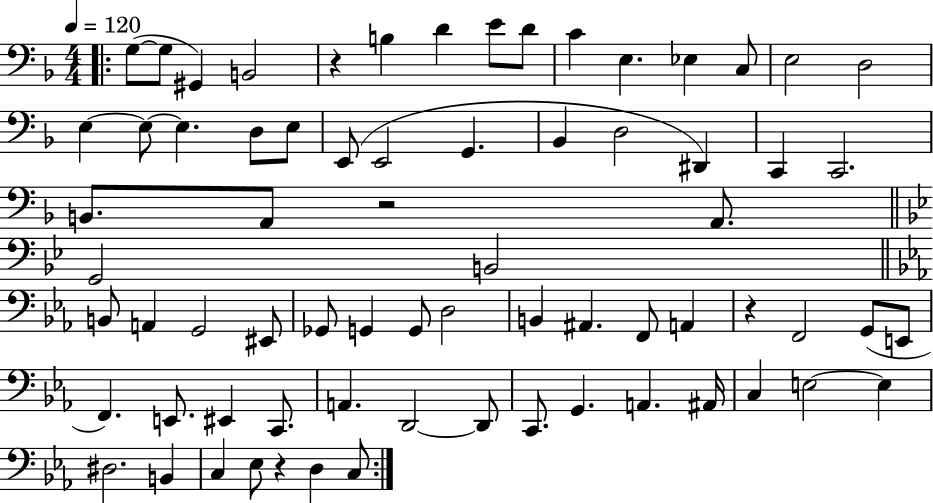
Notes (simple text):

G3/e G3/e G#2/q B2/h R/q B3/q D4/q E4/e D4/e C4/q E3/q. Eb3/q C3/e E3/h D3/h E3/q E3/e E3/q. D3/e E3/e E2/e E2/h G2/q. Bb2/q D3/h D#2/q C2/q C2/h. B2/e. A2/e R/h A2/e. G2/h B2/h B2/e A2/q G2/h E#2/e Gb2/e G2/q G2/e D3/h B2/q A#2/q. F2/e A2/q R/q F2/h G2/e E2/e F2/q. E2/e. E#2/q C2/e. A2/q. D2/h D2/e C2/e. G2/q. A2/q. A#2/s C3/q E3/h E3/q D#3/h. B2/q C3/q Eb3/e R/q D3/q C3/e